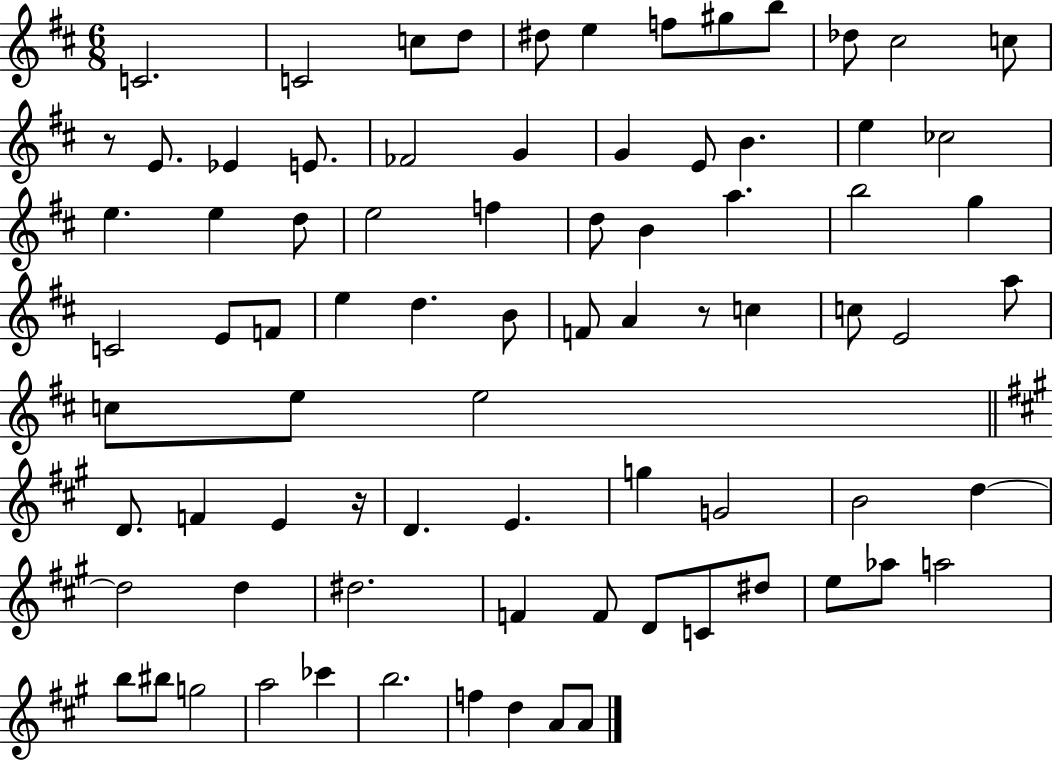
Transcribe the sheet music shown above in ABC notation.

X:1
T:
M:6/8
L:1/8
K:D
=C6 | =C4 =c d | ^d e2 =f ^g b | _d c4 =c |
z E3/2 _E2 =E3/2 | _F4 G2 | G2 E B3 | e2 _c4 |
e3 e2 d | e4 =f2 | d B2 a3 | b4 g2 |
=C4 E =F | e2 d3 B | =F A2 z =c2 | =c E4 a |
=c e e4 ||
K:A
D3/2 =F2 E2 z/2 | D3 E3 | =g2 =G4 | B4 d2- |
d4 d2 | ^d6 | =F2 =F D =C ^d | e _a =a4 |
b ^b =g4 | a4 _c'2 | b6 | =f2 d2 A A |]